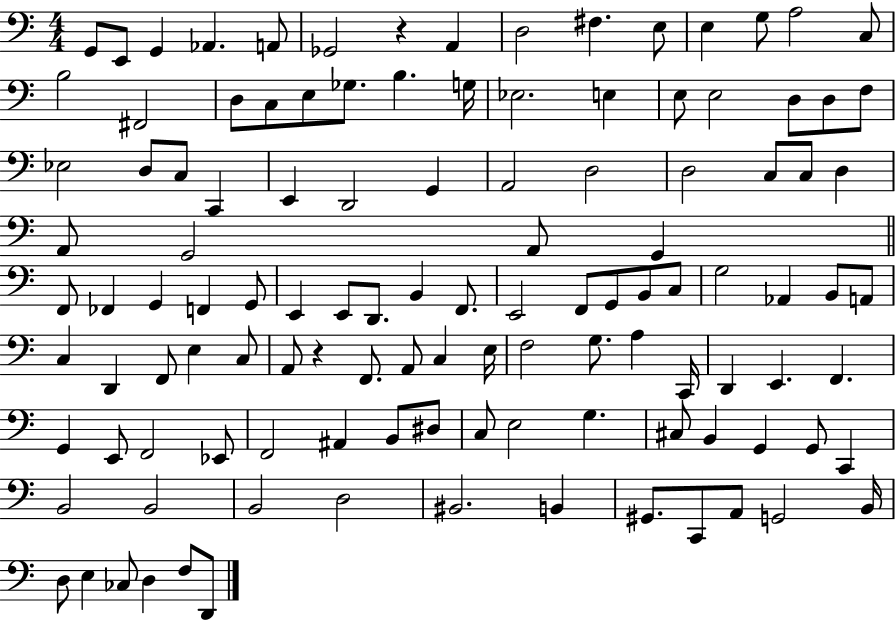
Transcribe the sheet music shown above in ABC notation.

X:1
T:
M:4/4
L:1/8
K:C clef=bass
G,, E,, G,,2 _A,,3 =A,, | _G,,4 z2 A,,2 | D,4 ^F,3 E, | E,2 G, A,4 C, |
B,4 ^F,,4 | D, C, E, _G,3/2 B,3 =G,/2 | _E,6 =E,2 | E, E,4 D, D, F, |
_E,4 D, C, C,,2 | E,,2 D,,4 G,,2 | A,,4 D,4 | D,4 C, C, D,2 |
A,, G,,4 A,, G,,2 ||
K:C clef=bass
F,, _F,,2 G,,2 =F,,2 G,, | E,,2 E,, D,,3/2 B,,2 F,,3/2 | E,,4 F,, G,, B,, C, | G,4 _A,,2 B,, =A,, |
C,2 D,,2 F,, E,2 C, | A,, z2 F,,3/2 A,, C,2 E,/2 | F,4 G,3/2 A,2 C,,/2 | D,,2 E,,3 F,,3 |
G,,2 E,, F,,4 _E,, | F,,4 ^A,,2 B,, ^D, | C, E,4 G,3 | ^C, B,,2 G,,2 G,, =C,,2 |
B,,4 B,,4 | B,,4 D,4 | ^B,,6 =B,,2 | ^G,,3/2 C,, A,, =G,,4 B,,/2 |
D, E,2 _C, D,2 F, D,, |]